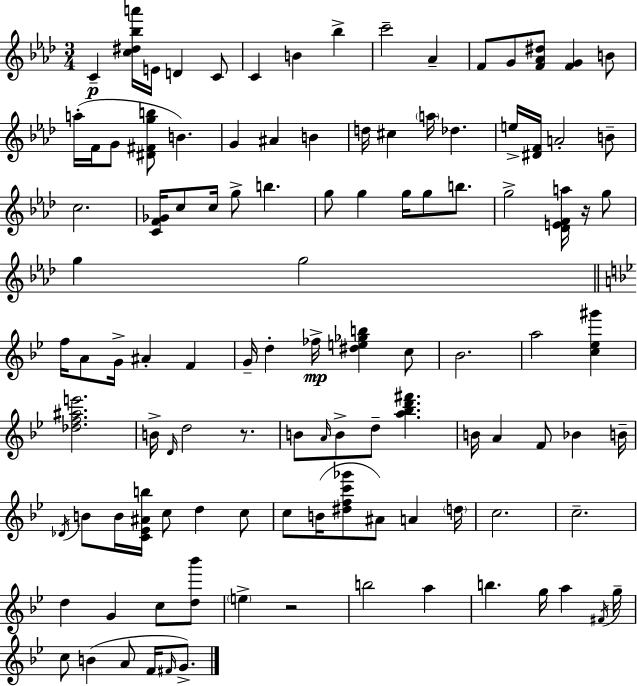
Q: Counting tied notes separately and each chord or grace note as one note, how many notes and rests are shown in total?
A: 110